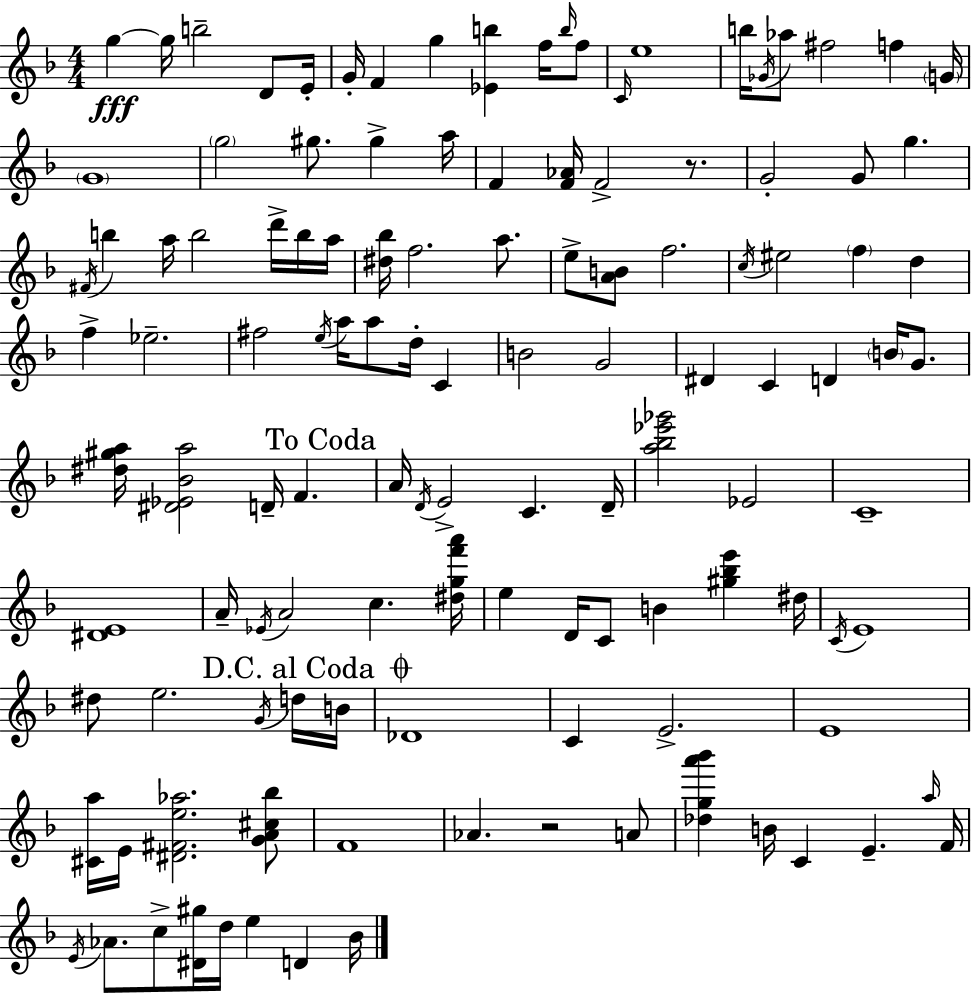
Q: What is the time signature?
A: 4/4